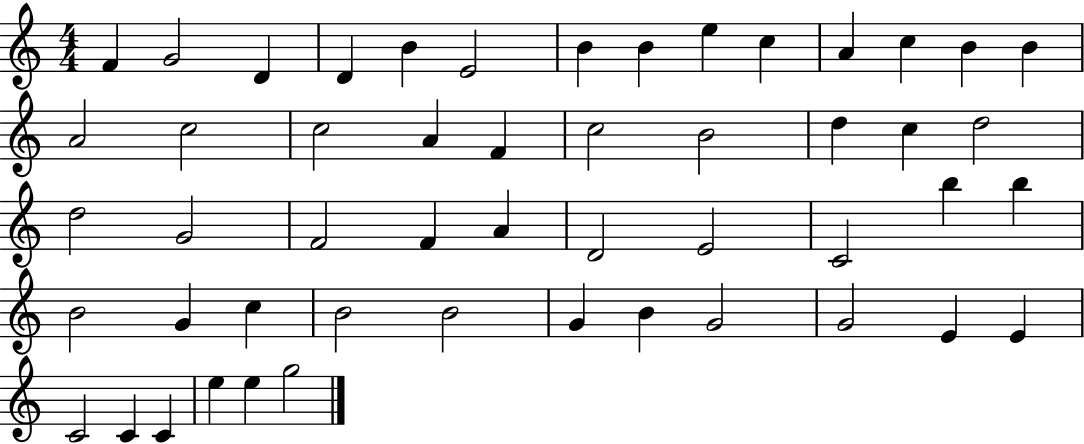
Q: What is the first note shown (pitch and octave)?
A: F4